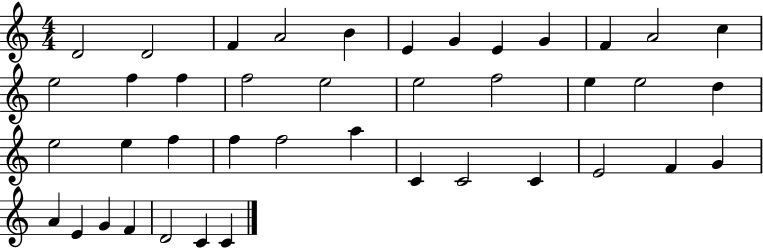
{
  \clef treble
  \numericTimeSignature
  \time 4/4
  \key c \major
  d'2 d'2 | f'4 a'2 b'4 | e'4 g'4 e'4 g'4 | f'4 a'2 c''4 | \break e''2 f''4 f''4 | f''2 e''2 | e''2 f''2 | e''4 e''2 d''4 | \break e''2 e''4 f''4 | f''4 f''2 a''4 | c'4 c'2 c'4 | e'2 f'4 g'4 | \break a'4 e'4 g'4 f'4 | d'2 c'4 c'4 | \bar "|."
}